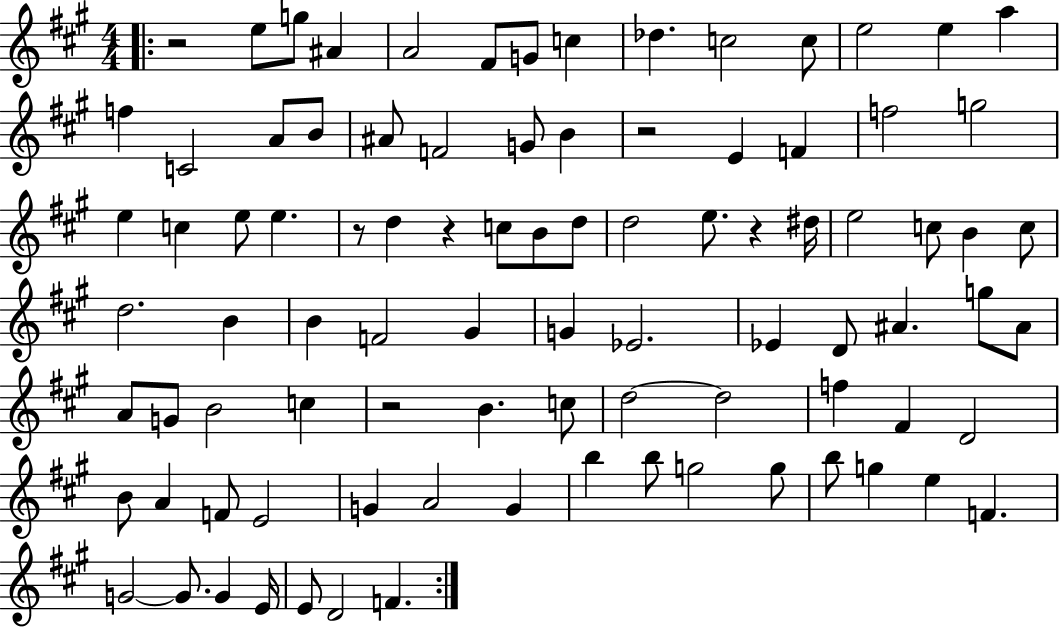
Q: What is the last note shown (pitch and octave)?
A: F4